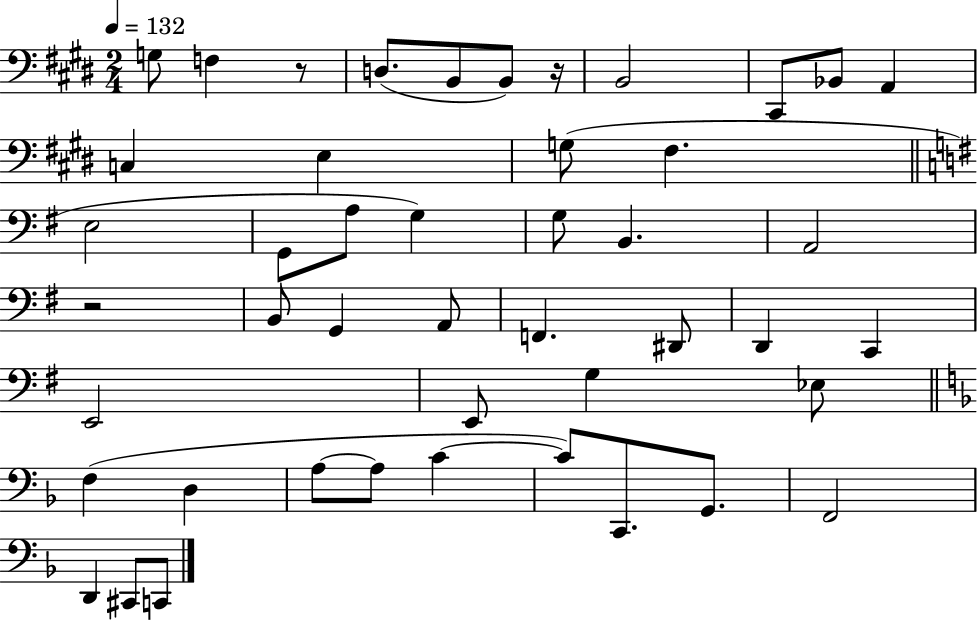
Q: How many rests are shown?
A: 3